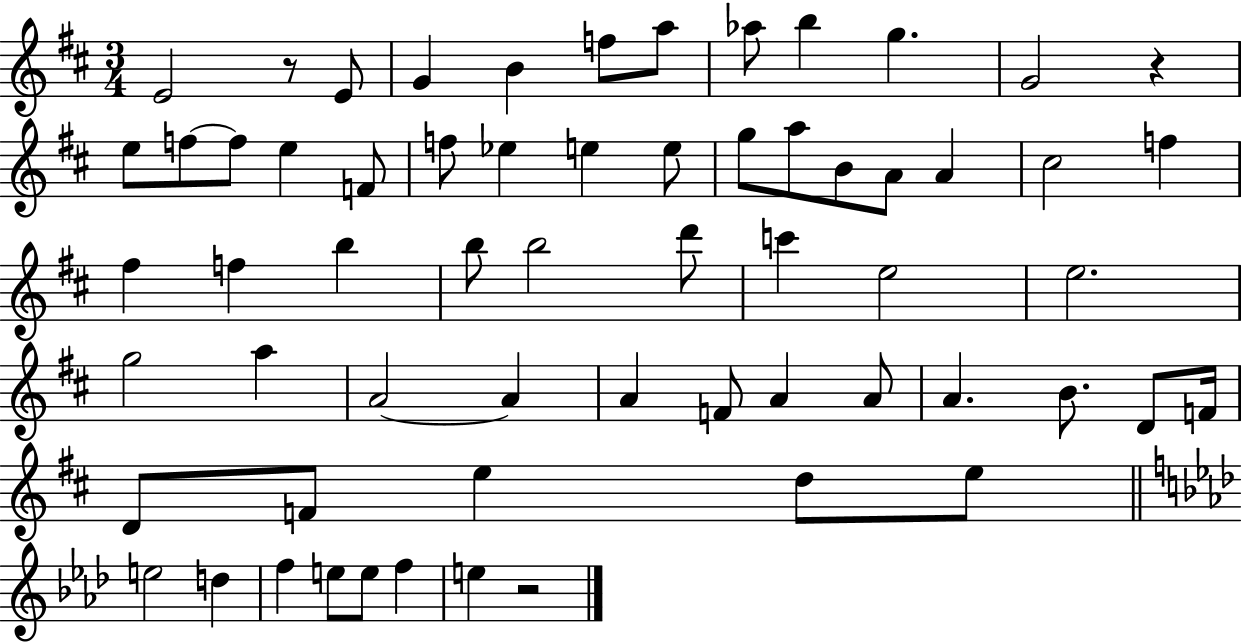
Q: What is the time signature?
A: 3/4